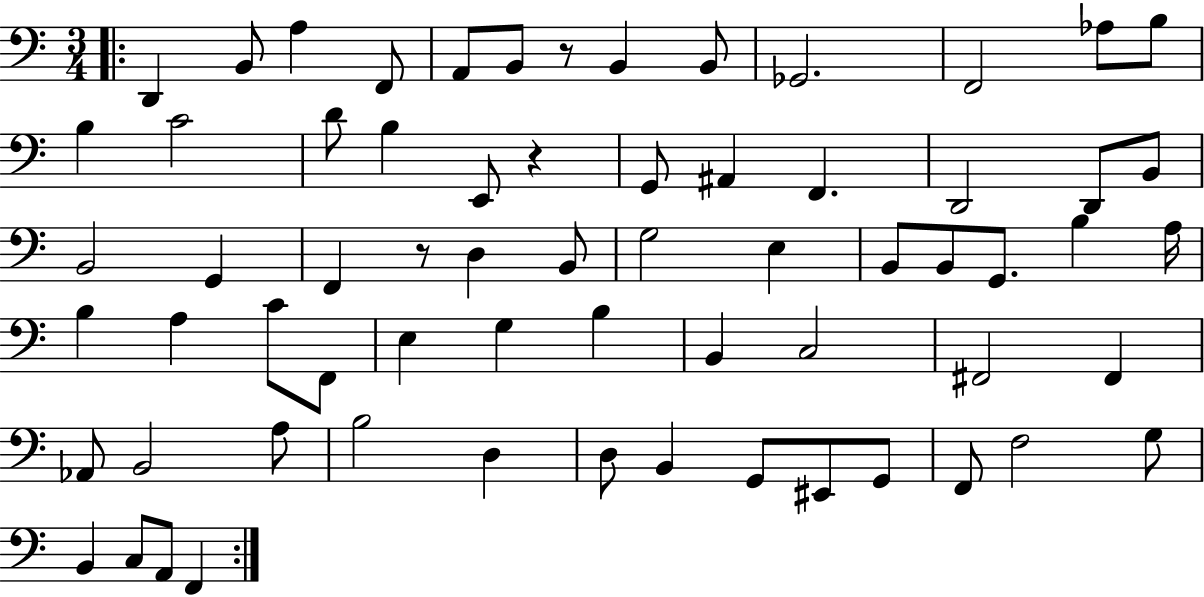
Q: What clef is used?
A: bass